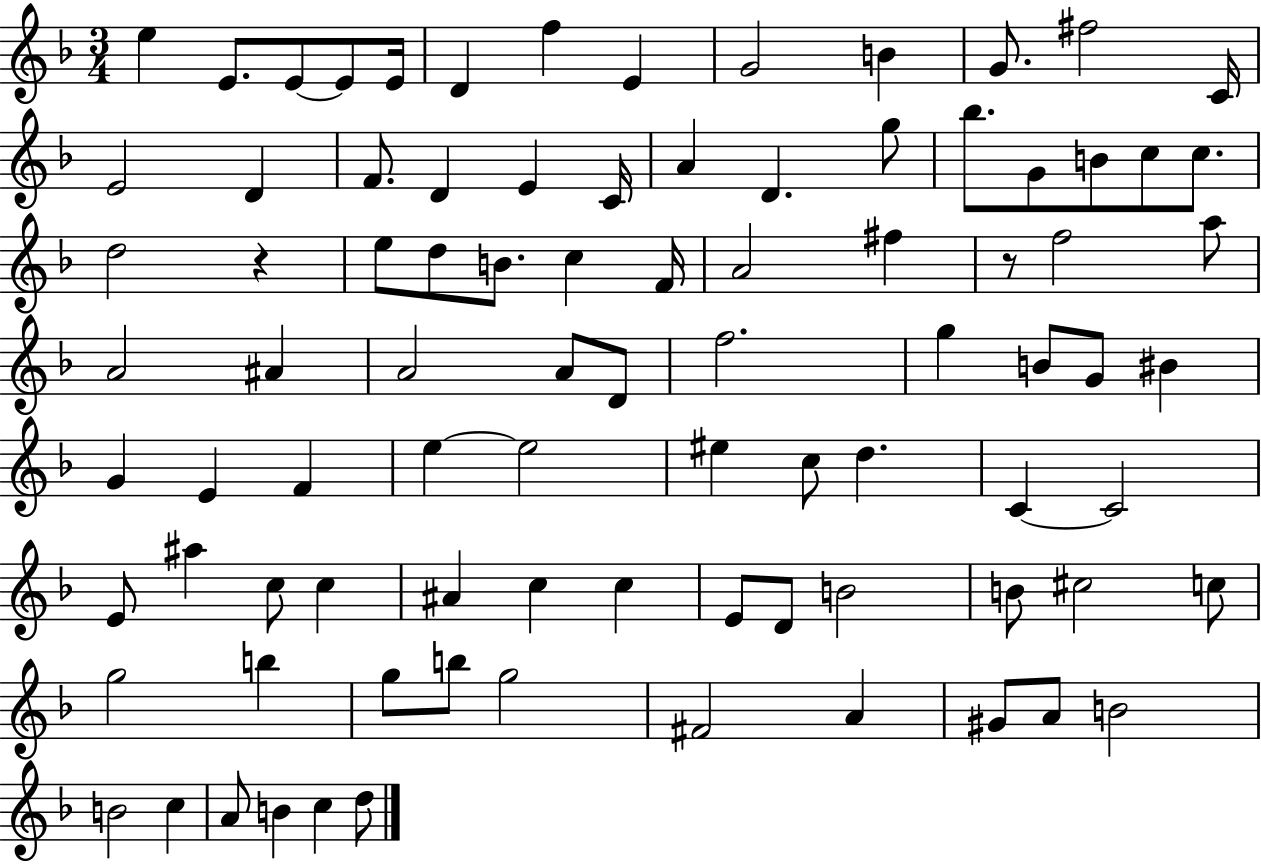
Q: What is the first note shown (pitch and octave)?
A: E5